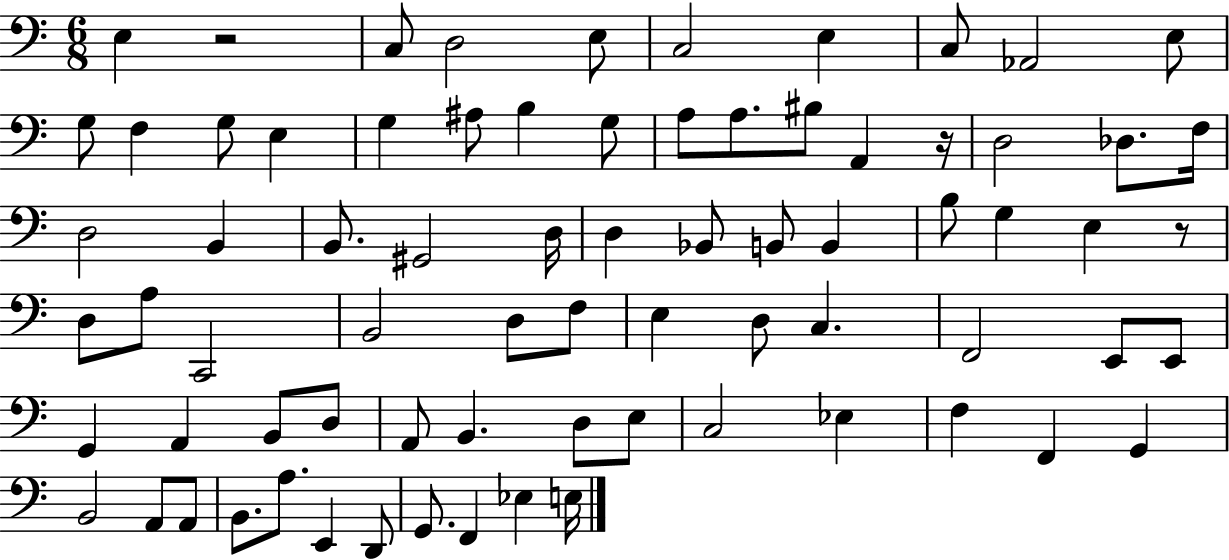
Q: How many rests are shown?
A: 3